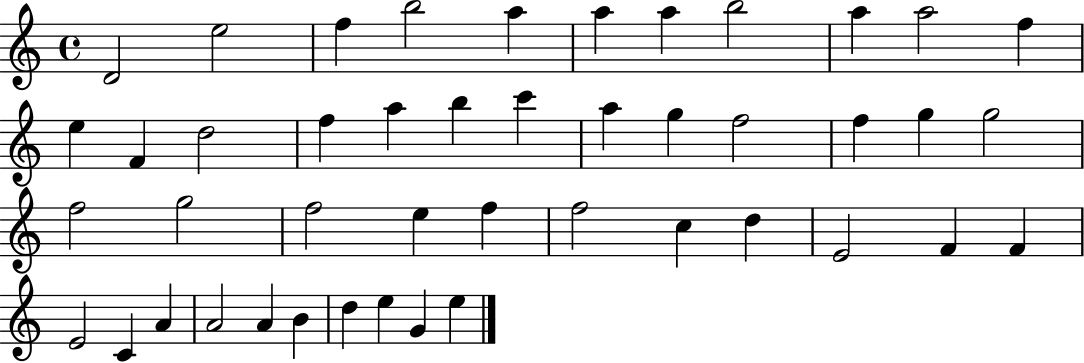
D4/h E5/h F5/q B5/h A5/q A5/q A5/q B5/h A5/q A5/h F5/q E5/q F4/q D5/h F5/q A5/q B5/q C6/q A5/q G5/q F5/h F5/q G5/q G5/h F5/h G5/h F5/h E5/q F5/q F5/h C5/q D5/q E4/h F4/q F4/q E4/h C4/q A4/q A4/h A4/q B4/q D5/q E5/q G4/q E5/q